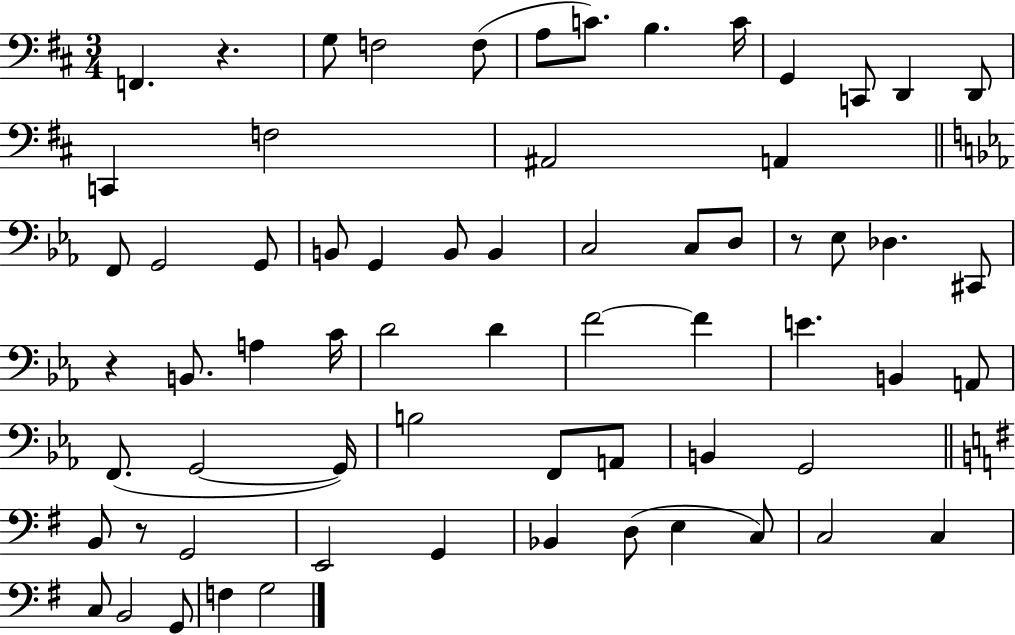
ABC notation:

X:1
T:
M:3/4
L:1/8
K:D clef=bass
=F,,3 z3 | G, =F,4 (=F, | A, =C3/2) B,3 =C/2 | G,,2 =C,, D,,2 D,, |
=C,,2 =F,4 | ^A,,4 =A,,2 ||
K:Eb clef=bass
F,, G,,4 G,, | =B,, G,,2 =B,, =B,,2 | C,4 C, D, | z E, _D,3 ^C,, |
z2 =B,,3/2 =A,2 C/2 | D4 D2 | F4- F2 | =E3 =B,,2 =A,, |
(F,,3/2 G,,4- G,,/2) | =B,4 F,, =A,, | =B,,2 G,,4 ||
K:Em clef=bass
B,, z G,,4 | E,,4 G,,2 | _B,,2 (D, E,2 C,) | C,4 C,2 |
C, B,,4 G,, | =F,2 G,4 |]